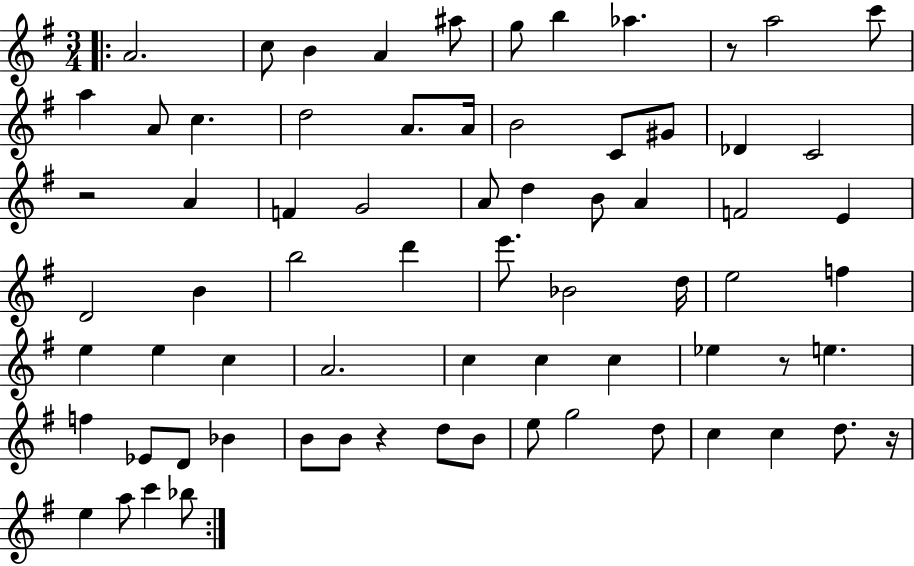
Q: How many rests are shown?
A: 5